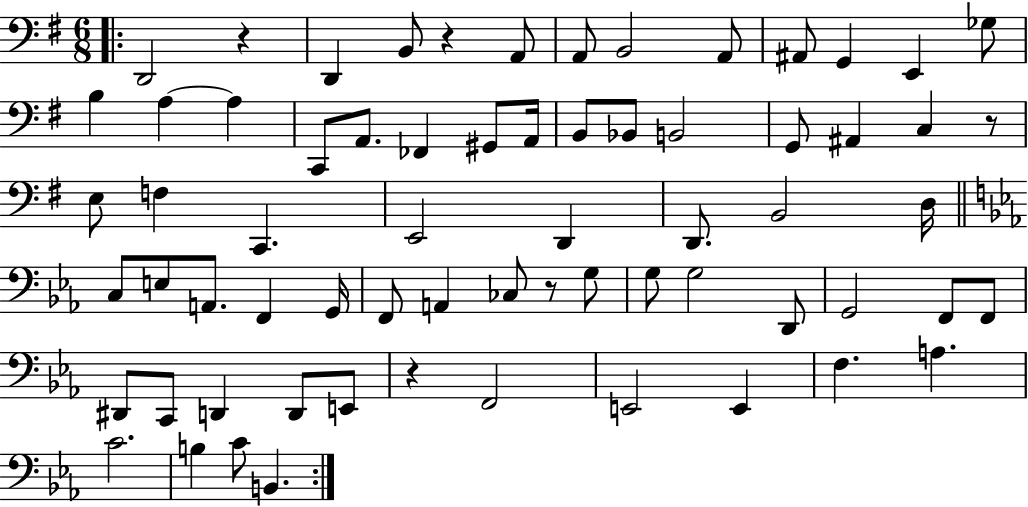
X:1
T:
M:6/8
L:1/8
K:G clef=bass
|: D,,4 z2 | D,,2 B,, z2 A,, | A,, B,,4 A,, | ^A,, G,,2 E,,2 _G, |
B,2 A,2- A,2 | C,, A,,3/2 _F,,2 ^G,, A,,/2 | B,, _B,, =B,,4 | G,, ^A,,2 C,2 z |
E, =F,2 C,,3 | E,,4 D,,2 | D,,3/2 B,,4 D,/2 ||
K:Cm clef=bass
C, =E, =A,,3/2 F,,2 G,,/2 | F,, =A,,2 _C, z G, | G, G,4 D,, | G,,4 F,, F,, |
^D,, C,, =D,,2 =D,, =E,, | z2 F,,4 | =E,,4 =E,,2 | F,3 =A,3 |
C6 | =B,2 C =B,,3 :|